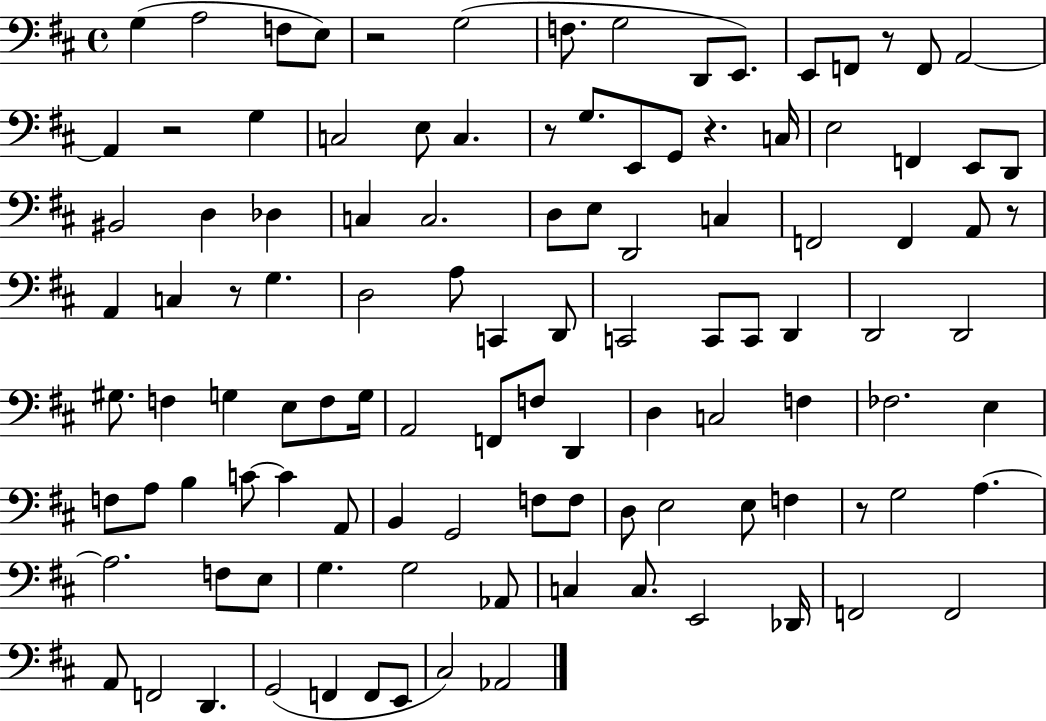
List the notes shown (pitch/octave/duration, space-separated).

G3/q A3/h F3/e E3/e R/h G3/h F3/e. G3/h D2/e E2/e. E2/e F2/e R/e F2/e A2/h A2/q R/h G3/q C3/h E3/e C3/q. R/e G3/e. E2/e G2/e R/q. C3/s E3/h F2/q E2/e D2/e B#2/h D3/q Db3/q C3/q C3/h. D3/e E3/e D2/h C3/q F2/h F2/q A2/e R/e A2/q C3/q R/e G3/q. D3/h A3/e C2/q D2/e C2/h C2/e C2/e D2/q D2/h D2/h G#3/e. F3/q G3/q E3/e F3/e G3/s A2/h F2/e F3/e D2/q D3/q C3/h F3/q Fb3/h. E3/q F3/e A3/e B3/q C4/e C4/q A2/e B2/q G2/h F3/e F3/e D3/e E3/h E3/e F3/q R/e G3/h A3/q. A3/h. F3/e E3/e G3/q. G3/h Ab2/e C3/q C3/e. E2/h Db2/s F2/h F2/h A2/e F2/h D2/q. G2/h F2/q F2/e E2/e C#3/h Ab2/h